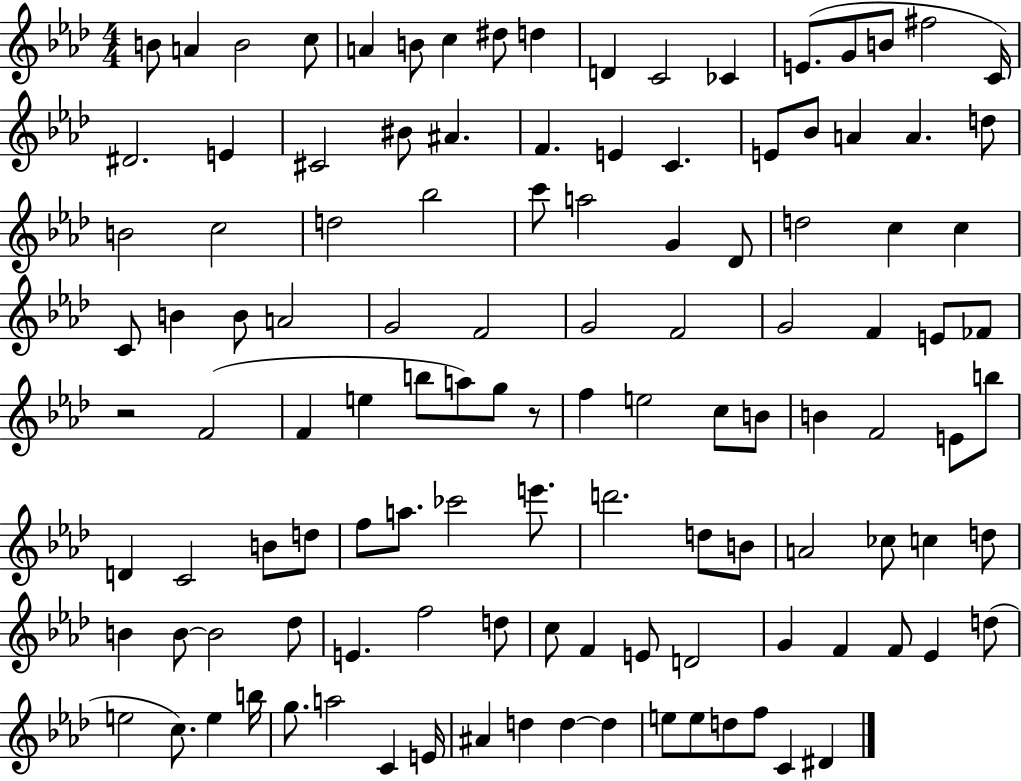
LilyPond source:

{
  \clef treble
  \numericTimeSignature
  \time 4/4
  \key aes \major
  b'8 a'4 b'2 c''8 | a'4 b'8 c''4 dis''8 d''4 | d'4 c'2 ces'4 | e'8.( g'8 b'8 fis''2 c'16) | \break dis'2. e'4 | cis'2 bis'8 ais'4. | f'4. e'4 c'4. | e'8 bes'8 a'4 a'4. d''8 | \break b'2 c''2 | d''2 bes''2 | c'''8 a''2 g'4 des'8 | d''2 c''4 c''4 | \break c'8 b'4 b'8 a'2 | g'2 f'2 | g'2 f'2 | g'2 f'4 e'8 fes'8 | \break r2 f'2( | f'4 e''4 b''8 a''8) g''8 r8 | f''4 e''2 c''8 b'8 | b'4 f'2 e'8 b''8 | \break d'4 c'2 b'8 d''8 | f''8 a''8. ces'''2 e'''8. | d'''2. d''8 b'8 | a'2 ces''8 c''4 d''8 | \break b'4 b'8~ b'2 des''8 | e'4. f''2 d''8 | c''8 f'4 e'8 d'2 | g'4 f'4 f'8 ees'4 d''8( | \break e''2 c''8.) e''4 b''16 | g''8. a''2 c'4 e'16 | ais'4 d''4 d''4~ d''4 | e''8 e''8 d''8 f''8 c'4 dis'4 | \break \bar "|."
}